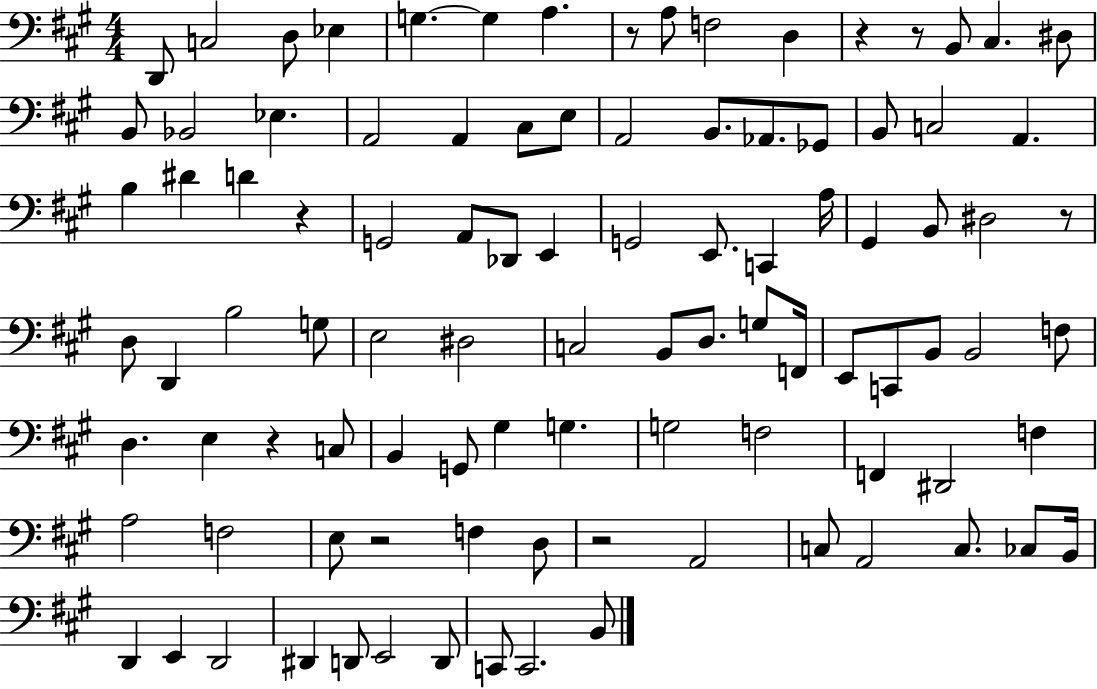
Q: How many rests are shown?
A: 8